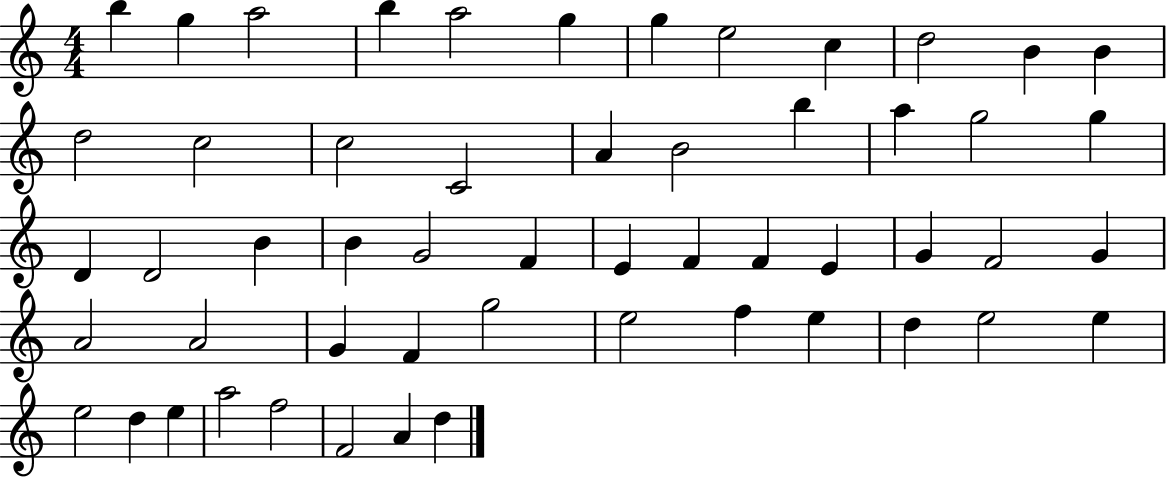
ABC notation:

X:1
T:
M:4/4
L:1/8
K:C
b2 g2 a4 | b2 a4 g2 | g2 e4 c2 | d4 B2 B2 |
d4 c4 | c4 C4 | A2 B4 b2 | a2 g4 g2 |
D2 D4 B2 | B2 G4 F2 | E2 F2 F2 E2 | G2 F4 G2 |
A4 A4 | G2 F2 g4 | e4 f2 e2 | d2 e4 e2 |
e4 d2 e2 | a4 f4 | F4 A2 d2 |]